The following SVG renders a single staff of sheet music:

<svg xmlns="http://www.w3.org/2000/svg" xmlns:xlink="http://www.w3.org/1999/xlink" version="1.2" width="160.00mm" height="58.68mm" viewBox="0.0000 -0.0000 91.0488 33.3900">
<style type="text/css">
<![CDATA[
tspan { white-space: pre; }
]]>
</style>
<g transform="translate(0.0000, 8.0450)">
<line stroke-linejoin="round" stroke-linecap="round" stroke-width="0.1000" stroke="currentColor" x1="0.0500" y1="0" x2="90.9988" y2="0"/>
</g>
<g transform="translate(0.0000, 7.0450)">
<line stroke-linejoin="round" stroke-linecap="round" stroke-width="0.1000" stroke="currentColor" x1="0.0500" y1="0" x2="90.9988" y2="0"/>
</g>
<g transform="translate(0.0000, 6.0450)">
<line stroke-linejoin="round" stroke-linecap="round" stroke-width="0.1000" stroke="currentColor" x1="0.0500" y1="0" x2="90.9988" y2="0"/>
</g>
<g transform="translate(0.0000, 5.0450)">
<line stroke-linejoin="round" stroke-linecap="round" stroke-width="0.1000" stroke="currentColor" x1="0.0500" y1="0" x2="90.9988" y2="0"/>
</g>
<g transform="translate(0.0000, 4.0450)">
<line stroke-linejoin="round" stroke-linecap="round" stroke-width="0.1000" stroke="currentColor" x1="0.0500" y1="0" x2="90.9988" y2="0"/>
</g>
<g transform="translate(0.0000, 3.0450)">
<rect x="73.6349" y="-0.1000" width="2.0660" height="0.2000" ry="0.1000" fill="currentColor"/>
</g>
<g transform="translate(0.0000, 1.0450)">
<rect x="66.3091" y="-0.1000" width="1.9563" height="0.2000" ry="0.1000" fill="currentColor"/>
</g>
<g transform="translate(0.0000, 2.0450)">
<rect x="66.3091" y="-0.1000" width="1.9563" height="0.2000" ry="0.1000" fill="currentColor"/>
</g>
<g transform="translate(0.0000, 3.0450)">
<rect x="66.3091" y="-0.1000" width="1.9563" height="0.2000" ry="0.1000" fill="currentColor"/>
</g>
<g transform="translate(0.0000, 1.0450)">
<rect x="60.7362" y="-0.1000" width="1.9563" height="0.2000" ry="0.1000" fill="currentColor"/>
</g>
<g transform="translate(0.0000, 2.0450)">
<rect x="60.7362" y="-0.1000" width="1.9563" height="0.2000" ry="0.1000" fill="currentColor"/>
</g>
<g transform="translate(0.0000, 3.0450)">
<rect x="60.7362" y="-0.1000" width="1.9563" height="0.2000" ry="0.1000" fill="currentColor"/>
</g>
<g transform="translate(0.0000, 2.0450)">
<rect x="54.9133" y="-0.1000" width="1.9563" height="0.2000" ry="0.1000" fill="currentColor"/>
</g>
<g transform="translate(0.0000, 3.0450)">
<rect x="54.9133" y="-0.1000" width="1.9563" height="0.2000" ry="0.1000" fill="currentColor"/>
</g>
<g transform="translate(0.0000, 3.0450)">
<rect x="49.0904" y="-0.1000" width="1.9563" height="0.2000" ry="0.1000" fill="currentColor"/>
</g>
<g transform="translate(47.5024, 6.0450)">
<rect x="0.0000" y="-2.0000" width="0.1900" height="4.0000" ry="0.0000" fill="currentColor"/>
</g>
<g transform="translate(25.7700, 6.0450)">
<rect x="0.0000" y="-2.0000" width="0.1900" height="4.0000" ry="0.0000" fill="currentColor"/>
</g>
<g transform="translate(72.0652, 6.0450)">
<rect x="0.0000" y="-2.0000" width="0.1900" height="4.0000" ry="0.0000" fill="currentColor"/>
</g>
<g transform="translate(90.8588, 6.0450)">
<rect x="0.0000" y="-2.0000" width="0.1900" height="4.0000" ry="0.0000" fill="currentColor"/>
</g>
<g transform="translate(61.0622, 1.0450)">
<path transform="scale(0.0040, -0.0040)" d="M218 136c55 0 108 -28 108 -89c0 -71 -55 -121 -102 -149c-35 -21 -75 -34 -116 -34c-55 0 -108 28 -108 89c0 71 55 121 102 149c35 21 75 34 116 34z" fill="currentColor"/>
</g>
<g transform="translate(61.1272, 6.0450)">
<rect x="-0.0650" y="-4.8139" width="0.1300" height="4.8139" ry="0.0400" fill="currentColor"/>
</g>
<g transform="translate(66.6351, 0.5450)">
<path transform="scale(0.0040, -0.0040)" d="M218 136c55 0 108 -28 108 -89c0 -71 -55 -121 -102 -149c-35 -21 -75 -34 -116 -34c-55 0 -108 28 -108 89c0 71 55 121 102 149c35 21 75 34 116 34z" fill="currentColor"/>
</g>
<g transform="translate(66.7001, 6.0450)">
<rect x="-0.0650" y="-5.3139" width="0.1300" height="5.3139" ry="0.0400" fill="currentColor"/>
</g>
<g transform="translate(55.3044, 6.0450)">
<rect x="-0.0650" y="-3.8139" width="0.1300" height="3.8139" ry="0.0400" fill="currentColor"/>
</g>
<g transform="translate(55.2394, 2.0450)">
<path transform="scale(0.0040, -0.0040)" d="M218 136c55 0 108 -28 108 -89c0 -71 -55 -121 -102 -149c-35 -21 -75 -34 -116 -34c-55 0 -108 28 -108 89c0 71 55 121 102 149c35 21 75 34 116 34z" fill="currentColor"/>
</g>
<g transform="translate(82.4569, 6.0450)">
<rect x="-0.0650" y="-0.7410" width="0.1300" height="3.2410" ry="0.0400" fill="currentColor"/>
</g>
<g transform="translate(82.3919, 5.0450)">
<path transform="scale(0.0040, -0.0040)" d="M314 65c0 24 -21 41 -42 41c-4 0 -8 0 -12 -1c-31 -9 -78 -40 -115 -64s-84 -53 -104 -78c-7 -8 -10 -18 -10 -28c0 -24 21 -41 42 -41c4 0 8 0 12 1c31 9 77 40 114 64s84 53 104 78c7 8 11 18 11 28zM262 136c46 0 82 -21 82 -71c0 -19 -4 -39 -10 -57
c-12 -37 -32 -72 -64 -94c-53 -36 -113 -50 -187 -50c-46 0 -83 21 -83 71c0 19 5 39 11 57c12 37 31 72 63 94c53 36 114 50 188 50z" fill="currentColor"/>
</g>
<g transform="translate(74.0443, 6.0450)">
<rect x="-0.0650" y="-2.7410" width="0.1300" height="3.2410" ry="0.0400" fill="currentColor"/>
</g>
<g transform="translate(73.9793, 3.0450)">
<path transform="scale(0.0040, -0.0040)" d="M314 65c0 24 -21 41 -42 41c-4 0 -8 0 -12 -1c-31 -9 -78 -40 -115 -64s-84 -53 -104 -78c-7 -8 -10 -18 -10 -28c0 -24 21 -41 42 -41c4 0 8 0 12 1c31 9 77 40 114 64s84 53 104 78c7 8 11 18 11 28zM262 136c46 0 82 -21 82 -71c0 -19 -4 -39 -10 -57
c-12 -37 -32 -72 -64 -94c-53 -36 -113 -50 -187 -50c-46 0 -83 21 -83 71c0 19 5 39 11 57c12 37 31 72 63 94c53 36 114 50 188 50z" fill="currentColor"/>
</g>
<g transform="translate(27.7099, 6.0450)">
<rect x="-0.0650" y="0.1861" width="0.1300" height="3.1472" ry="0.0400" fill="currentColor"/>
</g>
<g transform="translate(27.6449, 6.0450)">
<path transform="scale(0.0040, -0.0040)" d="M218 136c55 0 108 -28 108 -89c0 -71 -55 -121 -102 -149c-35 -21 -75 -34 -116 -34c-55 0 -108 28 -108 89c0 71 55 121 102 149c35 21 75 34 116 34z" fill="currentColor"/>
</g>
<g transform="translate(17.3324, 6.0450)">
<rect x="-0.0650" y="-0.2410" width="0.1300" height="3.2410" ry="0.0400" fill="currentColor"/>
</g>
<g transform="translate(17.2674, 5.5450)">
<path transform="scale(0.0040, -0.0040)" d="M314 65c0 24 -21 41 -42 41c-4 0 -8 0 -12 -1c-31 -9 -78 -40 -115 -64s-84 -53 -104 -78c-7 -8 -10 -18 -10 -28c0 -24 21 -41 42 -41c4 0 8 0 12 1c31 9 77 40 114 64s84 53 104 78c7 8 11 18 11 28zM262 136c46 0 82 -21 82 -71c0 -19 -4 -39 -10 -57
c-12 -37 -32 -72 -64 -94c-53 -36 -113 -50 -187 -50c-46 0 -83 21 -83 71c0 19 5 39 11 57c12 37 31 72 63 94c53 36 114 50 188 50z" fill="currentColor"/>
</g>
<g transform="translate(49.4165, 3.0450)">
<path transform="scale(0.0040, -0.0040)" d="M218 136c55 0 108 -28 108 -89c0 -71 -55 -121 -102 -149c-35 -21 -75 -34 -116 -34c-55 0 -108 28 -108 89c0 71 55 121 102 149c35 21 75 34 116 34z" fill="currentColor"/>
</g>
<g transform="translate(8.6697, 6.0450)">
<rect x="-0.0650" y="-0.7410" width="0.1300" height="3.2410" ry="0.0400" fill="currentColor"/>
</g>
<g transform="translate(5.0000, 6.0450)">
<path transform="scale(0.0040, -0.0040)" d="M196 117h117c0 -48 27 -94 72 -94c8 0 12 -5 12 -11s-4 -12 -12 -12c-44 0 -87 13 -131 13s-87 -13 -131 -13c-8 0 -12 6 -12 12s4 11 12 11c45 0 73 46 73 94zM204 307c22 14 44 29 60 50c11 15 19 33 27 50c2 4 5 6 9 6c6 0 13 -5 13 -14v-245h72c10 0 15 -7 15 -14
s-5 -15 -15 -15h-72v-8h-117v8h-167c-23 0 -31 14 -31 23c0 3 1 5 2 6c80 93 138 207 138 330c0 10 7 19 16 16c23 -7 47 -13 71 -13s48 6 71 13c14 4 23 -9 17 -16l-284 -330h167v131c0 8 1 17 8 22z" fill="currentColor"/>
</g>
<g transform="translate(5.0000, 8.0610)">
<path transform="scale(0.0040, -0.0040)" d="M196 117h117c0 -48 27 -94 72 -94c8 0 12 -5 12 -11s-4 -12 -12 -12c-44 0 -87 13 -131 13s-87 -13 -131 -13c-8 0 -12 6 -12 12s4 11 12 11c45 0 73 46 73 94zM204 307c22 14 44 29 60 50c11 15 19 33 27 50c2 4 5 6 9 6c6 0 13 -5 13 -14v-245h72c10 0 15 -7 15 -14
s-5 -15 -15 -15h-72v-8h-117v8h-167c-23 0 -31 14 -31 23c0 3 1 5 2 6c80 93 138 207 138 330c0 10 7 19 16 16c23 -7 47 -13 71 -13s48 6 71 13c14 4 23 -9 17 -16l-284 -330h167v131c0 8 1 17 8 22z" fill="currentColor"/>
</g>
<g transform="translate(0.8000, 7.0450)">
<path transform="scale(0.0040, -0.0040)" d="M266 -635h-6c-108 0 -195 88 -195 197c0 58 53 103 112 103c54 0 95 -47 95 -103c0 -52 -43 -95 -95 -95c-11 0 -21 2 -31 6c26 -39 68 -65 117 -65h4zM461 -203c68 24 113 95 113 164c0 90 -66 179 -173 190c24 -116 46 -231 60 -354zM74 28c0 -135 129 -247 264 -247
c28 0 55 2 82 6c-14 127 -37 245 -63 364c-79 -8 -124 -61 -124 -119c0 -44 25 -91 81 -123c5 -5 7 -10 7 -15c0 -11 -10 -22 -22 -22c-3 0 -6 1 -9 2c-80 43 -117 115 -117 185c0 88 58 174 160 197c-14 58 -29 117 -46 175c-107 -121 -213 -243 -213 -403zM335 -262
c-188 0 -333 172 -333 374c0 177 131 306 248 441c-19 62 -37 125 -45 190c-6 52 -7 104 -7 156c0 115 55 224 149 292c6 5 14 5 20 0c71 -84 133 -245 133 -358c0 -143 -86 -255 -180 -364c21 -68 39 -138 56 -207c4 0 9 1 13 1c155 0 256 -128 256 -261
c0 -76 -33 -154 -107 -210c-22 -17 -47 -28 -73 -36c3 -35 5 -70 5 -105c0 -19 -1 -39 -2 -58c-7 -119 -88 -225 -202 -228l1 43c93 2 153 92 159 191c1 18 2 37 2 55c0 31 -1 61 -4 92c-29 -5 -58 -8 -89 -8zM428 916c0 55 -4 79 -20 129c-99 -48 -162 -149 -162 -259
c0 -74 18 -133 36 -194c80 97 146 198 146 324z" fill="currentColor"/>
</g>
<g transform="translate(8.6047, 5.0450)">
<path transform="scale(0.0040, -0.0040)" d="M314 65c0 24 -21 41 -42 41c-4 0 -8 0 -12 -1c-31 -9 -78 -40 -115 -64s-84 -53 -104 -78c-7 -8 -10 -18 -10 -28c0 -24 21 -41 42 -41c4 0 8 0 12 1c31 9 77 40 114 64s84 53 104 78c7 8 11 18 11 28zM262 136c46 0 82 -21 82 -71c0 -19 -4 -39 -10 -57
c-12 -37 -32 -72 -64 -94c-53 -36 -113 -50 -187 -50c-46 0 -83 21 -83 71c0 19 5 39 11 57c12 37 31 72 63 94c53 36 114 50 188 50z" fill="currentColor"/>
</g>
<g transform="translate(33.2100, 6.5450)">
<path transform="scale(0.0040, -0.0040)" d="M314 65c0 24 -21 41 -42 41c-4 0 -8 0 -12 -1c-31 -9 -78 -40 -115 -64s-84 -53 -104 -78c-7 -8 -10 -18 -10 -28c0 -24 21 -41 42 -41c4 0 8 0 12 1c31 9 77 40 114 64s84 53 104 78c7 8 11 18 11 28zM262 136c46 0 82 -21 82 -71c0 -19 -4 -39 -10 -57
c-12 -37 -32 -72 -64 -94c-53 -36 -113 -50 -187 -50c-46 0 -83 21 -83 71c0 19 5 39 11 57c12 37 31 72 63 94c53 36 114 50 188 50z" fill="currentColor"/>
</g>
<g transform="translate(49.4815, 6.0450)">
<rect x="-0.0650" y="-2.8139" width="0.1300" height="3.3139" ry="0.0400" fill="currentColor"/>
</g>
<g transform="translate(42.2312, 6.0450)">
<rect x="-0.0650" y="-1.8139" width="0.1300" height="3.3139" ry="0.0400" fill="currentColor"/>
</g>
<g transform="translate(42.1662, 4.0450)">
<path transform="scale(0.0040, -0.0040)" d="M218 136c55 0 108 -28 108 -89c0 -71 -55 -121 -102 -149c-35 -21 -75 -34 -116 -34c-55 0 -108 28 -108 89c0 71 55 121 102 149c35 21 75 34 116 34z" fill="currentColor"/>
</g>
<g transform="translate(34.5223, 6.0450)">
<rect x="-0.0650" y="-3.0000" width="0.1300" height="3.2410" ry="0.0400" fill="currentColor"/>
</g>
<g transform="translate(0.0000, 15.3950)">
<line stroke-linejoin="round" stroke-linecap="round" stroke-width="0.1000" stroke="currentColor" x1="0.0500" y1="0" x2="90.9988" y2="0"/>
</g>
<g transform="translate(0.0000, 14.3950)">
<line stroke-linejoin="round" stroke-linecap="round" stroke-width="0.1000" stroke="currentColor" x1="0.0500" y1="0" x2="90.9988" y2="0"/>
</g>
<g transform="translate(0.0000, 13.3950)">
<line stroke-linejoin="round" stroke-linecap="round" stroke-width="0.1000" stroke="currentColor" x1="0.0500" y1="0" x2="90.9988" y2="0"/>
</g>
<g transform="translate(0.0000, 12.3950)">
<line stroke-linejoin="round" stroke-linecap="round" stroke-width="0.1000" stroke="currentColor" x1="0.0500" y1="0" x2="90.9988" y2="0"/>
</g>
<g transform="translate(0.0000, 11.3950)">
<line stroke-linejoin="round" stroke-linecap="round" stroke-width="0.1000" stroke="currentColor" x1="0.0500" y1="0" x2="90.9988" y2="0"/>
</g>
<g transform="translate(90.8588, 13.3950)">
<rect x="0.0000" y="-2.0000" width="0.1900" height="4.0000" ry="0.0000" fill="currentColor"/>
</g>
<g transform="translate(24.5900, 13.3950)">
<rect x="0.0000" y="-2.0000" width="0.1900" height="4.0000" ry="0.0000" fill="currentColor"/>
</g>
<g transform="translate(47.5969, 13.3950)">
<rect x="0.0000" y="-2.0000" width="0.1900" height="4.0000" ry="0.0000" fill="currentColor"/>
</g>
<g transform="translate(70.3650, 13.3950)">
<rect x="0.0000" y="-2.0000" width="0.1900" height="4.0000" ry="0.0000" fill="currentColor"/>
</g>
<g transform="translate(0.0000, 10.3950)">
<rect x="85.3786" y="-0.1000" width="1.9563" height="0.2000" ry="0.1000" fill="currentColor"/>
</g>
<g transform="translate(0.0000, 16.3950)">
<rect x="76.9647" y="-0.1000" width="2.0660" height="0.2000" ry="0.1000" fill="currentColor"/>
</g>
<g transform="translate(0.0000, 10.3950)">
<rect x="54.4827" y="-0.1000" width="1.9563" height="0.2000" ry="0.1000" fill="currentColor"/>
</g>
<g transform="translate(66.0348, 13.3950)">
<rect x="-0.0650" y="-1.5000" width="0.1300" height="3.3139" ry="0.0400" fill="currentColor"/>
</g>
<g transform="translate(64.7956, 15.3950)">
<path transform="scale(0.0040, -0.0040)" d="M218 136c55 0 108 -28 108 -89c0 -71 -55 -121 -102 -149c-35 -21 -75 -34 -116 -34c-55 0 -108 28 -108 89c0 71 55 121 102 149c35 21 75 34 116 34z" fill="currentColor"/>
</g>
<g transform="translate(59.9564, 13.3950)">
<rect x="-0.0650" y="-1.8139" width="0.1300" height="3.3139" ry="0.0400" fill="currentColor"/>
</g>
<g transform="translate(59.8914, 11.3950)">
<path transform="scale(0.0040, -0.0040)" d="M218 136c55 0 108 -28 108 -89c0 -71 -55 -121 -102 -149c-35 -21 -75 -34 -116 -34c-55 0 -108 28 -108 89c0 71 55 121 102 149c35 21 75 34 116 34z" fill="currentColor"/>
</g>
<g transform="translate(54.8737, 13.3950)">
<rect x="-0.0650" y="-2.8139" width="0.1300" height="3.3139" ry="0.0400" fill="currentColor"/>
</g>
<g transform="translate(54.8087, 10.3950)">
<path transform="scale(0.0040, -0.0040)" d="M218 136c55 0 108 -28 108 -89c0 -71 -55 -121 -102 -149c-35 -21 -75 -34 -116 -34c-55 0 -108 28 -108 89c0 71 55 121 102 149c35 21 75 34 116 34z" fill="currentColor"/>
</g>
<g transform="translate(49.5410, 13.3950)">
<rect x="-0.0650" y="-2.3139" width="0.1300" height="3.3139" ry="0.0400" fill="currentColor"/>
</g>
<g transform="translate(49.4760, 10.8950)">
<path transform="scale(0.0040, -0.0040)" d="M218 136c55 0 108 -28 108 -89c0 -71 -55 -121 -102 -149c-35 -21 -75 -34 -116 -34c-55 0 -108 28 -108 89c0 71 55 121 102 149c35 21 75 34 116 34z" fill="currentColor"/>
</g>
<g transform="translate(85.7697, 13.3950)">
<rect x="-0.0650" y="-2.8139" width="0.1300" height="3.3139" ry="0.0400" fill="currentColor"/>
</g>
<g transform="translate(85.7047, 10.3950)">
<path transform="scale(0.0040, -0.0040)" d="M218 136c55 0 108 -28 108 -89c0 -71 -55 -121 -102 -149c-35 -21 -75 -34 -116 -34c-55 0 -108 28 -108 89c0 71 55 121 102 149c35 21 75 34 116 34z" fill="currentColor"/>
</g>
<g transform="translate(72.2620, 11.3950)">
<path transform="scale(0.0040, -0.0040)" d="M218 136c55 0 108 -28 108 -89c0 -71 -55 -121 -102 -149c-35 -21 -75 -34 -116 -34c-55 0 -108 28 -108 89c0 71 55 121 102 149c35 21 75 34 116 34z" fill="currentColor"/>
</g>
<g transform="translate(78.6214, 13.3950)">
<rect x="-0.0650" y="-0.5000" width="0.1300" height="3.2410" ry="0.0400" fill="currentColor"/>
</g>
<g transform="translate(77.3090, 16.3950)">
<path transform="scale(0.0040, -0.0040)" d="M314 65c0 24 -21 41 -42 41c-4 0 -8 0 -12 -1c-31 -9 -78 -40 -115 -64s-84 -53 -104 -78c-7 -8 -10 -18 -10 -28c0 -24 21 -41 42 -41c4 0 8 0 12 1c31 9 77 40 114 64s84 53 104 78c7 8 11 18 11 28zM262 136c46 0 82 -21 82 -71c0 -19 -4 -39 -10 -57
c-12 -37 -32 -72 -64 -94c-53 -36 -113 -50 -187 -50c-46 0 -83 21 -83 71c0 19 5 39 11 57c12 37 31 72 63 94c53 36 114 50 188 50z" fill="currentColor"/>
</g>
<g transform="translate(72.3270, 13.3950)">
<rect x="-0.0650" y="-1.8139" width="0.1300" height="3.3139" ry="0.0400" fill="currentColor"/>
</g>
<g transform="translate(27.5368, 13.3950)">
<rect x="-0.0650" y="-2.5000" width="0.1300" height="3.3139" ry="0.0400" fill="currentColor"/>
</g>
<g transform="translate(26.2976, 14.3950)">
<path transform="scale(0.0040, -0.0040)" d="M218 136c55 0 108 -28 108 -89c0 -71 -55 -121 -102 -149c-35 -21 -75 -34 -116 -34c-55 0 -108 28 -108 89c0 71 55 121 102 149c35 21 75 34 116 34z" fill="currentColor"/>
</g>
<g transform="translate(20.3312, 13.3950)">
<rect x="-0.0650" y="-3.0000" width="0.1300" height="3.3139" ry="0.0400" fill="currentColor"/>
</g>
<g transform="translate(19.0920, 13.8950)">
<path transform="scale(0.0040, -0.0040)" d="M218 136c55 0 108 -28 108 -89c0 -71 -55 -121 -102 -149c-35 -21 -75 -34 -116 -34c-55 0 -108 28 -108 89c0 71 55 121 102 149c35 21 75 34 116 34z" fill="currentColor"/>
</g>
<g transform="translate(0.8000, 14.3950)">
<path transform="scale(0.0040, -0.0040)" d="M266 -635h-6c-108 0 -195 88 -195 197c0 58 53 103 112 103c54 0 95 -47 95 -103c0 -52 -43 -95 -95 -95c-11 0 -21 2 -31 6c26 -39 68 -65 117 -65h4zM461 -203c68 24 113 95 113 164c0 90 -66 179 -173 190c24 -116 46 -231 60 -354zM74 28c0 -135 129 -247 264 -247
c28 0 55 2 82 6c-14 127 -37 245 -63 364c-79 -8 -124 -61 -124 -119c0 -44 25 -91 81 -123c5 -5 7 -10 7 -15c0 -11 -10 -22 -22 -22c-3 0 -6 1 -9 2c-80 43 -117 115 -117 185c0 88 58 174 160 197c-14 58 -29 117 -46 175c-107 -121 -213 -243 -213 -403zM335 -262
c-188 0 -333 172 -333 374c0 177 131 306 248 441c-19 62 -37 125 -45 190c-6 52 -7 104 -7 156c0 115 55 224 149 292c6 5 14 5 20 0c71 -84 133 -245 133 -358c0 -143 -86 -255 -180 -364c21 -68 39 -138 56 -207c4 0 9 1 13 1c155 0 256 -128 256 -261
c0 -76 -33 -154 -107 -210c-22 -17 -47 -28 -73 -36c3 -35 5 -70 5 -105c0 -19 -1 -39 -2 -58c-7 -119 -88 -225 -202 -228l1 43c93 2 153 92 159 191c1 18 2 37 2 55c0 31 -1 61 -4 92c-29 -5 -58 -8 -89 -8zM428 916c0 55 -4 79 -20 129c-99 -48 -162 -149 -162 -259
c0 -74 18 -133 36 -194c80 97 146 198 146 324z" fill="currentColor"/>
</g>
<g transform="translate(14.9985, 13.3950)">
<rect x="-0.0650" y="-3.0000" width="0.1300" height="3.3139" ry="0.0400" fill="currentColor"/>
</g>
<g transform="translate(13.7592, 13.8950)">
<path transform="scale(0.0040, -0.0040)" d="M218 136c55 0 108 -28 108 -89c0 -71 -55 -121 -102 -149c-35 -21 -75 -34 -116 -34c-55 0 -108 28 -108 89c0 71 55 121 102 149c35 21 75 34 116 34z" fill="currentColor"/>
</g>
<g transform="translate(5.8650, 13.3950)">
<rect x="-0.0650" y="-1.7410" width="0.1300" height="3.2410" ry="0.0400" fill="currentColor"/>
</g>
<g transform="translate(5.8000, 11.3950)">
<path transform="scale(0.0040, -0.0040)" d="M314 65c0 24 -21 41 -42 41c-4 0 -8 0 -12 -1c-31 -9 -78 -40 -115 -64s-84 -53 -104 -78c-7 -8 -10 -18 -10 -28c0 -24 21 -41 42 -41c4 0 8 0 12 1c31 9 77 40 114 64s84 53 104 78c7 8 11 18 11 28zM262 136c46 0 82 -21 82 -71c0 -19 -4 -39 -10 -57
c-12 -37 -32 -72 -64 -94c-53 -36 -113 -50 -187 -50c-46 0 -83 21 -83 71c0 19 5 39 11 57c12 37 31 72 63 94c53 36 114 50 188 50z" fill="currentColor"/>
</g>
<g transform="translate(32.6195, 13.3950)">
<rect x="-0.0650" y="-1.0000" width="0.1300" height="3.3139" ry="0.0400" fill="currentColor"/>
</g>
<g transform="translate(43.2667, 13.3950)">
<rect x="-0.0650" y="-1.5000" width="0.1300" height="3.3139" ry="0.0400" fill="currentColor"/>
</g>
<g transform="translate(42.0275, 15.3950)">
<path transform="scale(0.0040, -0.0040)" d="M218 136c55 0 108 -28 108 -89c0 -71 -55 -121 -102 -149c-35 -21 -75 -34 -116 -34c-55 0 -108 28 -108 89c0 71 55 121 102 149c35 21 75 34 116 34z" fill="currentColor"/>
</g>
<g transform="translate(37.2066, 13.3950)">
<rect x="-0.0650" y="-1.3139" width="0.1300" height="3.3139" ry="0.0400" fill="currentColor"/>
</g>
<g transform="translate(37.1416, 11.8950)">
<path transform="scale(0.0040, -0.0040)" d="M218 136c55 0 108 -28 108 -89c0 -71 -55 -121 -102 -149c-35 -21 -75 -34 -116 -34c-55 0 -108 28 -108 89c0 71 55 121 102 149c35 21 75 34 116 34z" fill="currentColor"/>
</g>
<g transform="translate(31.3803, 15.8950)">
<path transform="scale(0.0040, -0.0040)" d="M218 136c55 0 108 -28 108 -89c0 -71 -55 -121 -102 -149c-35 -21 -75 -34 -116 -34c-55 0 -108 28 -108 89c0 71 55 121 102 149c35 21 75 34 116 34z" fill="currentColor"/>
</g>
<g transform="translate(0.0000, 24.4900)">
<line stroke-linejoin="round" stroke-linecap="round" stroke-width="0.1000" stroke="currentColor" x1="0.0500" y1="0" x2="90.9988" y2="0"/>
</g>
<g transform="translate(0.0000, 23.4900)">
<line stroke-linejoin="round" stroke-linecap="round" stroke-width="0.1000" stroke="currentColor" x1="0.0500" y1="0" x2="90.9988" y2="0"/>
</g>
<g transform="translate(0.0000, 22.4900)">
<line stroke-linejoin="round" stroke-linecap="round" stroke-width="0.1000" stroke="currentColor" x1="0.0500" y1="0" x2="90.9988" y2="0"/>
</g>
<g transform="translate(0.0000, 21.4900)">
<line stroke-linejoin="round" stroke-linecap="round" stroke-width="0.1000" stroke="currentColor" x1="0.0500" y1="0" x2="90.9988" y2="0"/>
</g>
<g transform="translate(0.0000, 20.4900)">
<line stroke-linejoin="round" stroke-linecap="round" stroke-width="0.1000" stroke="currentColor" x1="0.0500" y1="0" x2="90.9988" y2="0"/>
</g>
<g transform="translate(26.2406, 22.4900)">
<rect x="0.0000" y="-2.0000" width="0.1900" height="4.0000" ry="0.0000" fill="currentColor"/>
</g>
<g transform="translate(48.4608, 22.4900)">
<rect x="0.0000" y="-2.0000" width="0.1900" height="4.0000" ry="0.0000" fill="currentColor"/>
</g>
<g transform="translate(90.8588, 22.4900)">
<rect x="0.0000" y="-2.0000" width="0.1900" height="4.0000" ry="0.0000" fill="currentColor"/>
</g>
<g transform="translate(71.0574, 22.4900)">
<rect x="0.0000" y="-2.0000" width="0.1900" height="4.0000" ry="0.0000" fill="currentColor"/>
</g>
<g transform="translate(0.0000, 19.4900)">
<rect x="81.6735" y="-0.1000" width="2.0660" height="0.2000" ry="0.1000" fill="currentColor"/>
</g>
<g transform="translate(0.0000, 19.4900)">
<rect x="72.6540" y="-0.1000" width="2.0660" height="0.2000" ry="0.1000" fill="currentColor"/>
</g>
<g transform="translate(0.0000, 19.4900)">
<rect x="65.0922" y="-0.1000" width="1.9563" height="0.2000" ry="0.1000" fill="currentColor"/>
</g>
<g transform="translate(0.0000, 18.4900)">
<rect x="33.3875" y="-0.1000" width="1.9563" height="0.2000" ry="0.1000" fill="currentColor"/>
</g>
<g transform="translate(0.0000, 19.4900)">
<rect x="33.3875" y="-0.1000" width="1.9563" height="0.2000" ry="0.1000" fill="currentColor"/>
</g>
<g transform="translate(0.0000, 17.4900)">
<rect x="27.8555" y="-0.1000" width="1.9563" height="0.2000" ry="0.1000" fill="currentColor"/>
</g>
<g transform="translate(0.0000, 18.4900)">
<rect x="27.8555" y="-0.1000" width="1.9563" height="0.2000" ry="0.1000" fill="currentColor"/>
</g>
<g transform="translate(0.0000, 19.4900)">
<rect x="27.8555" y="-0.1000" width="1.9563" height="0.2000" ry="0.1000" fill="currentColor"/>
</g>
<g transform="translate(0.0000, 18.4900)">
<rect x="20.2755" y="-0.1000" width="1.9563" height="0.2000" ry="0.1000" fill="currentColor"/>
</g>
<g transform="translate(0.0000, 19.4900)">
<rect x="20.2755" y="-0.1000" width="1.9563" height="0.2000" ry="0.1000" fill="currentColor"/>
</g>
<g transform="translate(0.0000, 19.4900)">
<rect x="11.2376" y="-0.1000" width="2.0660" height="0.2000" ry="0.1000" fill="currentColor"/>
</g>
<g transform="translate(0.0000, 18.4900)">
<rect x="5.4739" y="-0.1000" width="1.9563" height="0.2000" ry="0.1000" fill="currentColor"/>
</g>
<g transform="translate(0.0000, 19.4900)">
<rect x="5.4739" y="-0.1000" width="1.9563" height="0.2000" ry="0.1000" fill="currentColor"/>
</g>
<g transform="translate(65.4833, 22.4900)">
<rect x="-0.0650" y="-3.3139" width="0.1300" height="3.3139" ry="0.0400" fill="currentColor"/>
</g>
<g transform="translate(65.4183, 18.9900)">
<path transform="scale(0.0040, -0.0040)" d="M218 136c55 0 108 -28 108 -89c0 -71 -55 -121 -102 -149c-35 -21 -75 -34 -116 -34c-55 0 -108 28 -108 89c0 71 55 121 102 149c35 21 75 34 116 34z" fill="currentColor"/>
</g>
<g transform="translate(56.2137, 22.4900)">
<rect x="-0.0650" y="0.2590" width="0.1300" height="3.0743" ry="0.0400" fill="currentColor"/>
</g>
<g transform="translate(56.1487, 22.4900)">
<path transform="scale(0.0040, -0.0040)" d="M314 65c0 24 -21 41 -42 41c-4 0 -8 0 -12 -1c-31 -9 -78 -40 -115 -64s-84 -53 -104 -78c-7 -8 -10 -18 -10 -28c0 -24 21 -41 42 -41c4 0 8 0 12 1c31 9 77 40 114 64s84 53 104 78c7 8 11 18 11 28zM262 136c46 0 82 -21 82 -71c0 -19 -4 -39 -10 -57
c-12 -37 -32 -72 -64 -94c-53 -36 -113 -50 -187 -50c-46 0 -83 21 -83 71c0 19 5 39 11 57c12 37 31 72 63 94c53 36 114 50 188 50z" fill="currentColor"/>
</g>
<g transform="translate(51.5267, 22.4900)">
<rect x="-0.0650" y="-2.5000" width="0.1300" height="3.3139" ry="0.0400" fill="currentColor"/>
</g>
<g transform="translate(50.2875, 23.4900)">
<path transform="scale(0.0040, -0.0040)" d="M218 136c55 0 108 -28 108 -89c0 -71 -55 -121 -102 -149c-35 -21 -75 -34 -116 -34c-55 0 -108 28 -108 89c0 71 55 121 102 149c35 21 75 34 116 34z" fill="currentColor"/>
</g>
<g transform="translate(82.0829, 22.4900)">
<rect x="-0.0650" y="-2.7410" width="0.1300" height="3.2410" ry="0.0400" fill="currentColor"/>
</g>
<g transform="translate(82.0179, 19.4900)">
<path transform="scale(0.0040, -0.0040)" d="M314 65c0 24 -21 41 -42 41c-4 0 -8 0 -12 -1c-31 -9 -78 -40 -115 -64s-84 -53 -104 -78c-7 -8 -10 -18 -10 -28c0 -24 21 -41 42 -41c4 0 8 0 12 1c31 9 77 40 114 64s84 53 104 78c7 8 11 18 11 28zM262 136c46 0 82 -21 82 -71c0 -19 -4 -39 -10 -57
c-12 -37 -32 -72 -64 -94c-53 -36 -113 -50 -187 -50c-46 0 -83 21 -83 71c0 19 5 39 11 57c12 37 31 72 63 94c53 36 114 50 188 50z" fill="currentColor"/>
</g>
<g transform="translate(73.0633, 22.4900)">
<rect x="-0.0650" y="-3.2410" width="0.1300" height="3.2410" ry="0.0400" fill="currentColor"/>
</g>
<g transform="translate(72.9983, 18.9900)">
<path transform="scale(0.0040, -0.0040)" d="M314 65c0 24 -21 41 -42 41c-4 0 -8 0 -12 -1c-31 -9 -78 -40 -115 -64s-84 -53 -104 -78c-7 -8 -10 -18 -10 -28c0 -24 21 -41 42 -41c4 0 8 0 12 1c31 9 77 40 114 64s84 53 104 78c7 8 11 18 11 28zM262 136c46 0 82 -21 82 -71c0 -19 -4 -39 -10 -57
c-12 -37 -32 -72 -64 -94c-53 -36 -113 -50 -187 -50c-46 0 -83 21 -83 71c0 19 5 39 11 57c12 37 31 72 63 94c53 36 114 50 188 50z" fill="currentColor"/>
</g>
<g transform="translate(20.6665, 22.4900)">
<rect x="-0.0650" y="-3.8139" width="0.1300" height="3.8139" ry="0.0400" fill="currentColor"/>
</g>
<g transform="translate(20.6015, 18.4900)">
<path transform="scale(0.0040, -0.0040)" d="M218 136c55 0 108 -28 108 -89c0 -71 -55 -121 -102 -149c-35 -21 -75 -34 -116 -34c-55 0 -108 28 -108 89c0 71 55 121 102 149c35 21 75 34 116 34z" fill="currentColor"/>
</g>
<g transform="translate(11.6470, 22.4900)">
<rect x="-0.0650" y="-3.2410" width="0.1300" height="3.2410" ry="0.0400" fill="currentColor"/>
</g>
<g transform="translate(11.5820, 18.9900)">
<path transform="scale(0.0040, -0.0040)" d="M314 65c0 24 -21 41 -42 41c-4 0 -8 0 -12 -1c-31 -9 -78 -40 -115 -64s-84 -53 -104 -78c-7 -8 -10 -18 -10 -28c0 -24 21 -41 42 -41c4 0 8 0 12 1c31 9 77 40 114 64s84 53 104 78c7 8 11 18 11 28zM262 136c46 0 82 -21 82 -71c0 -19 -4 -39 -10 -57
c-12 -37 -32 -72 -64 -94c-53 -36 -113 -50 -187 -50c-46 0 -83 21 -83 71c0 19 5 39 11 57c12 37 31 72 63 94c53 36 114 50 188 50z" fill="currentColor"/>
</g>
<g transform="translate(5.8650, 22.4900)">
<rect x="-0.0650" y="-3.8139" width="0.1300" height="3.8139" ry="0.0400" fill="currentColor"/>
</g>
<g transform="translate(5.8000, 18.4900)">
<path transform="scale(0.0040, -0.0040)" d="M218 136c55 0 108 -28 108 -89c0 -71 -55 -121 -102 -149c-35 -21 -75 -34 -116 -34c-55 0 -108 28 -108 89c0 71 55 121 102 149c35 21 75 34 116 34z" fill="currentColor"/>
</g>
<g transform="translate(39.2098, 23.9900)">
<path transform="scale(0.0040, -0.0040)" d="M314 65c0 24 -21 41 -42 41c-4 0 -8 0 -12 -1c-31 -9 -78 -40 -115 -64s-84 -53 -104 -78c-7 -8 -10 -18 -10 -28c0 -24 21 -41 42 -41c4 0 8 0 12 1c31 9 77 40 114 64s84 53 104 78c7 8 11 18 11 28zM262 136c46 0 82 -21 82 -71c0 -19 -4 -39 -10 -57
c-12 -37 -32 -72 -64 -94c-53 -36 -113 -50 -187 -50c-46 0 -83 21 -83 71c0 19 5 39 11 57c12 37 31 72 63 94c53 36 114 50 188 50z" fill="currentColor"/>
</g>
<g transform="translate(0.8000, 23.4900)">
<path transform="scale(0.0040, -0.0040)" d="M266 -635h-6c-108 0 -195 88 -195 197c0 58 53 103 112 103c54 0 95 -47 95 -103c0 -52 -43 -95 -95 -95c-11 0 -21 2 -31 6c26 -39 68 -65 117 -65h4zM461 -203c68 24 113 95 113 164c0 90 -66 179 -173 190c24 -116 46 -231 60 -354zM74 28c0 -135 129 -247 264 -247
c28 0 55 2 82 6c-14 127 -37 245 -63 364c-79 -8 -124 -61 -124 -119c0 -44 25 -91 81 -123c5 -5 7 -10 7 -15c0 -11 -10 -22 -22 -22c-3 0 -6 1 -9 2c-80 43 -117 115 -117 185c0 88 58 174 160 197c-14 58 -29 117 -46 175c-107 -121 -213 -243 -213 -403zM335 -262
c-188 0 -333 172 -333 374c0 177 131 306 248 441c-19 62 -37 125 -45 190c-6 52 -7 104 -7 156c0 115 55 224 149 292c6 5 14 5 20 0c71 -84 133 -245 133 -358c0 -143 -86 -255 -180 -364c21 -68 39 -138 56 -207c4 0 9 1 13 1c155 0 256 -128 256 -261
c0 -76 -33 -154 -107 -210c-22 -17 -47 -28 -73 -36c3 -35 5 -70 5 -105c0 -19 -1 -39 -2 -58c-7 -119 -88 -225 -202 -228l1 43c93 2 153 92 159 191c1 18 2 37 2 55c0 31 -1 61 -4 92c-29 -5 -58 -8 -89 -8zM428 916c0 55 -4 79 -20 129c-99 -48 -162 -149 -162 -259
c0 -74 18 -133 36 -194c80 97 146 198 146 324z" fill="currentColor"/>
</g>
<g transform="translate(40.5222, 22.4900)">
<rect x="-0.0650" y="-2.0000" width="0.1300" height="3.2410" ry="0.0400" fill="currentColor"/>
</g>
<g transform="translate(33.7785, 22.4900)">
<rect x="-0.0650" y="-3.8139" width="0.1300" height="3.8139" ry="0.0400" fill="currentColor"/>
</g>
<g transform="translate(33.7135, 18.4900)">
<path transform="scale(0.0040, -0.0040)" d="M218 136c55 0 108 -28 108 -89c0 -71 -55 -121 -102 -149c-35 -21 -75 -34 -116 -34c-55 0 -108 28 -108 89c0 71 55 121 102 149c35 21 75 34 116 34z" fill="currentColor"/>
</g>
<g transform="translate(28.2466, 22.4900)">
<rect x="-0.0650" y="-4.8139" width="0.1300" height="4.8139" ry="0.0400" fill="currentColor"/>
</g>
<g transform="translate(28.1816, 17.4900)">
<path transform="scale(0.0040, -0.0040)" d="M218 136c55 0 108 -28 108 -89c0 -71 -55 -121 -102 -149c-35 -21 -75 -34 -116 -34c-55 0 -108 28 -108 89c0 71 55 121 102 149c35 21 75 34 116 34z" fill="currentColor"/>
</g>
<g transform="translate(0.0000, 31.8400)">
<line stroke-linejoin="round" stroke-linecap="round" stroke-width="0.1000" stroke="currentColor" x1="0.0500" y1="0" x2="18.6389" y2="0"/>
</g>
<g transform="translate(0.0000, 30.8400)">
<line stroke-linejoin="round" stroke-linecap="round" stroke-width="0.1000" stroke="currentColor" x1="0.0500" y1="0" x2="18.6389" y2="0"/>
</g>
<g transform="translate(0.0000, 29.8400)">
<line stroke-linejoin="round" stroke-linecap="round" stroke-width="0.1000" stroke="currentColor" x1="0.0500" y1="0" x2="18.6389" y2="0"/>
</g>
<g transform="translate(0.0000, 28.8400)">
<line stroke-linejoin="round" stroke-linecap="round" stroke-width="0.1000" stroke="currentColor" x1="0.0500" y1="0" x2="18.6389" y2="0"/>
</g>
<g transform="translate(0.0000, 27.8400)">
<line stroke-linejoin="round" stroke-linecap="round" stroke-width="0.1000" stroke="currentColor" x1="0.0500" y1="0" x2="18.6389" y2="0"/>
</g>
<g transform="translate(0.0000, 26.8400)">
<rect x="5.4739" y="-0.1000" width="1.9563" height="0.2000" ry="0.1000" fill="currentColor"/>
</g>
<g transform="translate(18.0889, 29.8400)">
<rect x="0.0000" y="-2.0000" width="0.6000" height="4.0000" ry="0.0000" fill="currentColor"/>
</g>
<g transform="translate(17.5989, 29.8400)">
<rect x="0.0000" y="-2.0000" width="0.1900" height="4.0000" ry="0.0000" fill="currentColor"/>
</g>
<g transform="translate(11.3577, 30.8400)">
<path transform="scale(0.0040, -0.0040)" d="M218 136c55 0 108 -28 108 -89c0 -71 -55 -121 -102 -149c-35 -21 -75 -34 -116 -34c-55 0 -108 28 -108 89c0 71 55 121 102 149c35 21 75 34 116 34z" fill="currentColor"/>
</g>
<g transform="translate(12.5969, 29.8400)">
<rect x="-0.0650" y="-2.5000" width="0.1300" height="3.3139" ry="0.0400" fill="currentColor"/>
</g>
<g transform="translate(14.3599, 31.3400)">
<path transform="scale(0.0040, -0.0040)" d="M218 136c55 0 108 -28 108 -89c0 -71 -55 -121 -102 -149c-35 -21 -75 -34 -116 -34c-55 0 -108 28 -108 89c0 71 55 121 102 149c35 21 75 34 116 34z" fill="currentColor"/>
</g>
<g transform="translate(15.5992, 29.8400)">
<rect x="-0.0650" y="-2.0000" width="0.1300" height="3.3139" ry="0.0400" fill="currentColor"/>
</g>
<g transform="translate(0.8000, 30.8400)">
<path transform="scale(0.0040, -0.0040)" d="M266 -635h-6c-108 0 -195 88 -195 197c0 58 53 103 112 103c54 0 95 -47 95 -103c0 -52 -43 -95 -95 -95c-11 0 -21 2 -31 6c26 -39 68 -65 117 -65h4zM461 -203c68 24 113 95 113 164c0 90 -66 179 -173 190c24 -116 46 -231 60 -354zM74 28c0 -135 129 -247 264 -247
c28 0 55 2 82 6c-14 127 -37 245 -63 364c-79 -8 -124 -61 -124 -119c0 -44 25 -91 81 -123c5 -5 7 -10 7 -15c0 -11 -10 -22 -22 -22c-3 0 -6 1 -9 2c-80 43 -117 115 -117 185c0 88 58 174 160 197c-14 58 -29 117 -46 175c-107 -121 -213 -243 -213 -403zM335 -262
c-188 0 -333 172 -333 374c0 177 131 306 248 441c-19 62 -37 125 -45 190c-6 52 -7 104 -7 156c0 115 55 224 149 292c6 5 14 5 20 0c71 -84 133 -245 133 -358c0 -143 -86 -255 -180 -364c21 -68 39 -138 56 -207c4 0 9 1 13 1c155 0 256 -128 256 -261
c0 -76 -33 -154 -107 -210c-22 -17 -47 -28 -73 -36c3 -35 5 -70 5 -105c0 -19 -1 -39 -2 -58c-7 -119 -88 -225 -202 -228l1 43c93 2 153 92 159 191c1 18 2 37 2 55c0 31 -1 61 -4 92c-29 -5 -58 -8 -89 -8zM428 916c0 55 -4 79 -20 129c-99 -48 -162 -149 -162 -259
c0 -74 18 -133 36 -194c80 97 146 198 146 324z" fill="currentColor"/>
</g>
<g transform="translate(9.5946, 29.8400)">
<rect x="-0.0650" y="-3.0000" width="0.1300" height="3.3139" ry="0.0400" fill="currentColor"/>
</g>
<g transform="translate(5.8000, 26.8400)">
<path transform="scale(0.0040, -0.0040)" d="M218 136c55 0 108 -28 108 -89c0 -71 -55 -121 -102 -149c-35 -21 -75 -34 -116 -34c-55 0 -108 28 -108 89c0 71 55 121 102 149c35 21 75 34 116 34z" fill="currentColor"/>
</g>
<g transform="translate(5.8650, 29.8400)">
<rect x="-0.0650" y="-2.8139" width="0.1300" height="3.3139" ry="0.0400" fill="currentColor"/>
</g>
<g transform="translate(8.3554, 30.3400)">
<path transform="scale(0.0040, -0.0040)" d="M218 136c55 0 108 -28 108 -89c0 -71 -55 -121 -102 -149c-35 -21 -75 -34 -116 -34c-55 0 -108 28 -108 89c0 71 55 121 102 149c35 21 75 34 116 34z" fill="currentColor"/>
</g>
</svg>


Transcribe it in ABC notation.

X:1
T:
M:4/4
L:1/8
K:C
d4 c4 | B2 A4 f2 | a2 c'2 e'2 f'2 | a4 d4 |
f4 A2 A2 | G2 D2 e2 E2 | g2 a2 f2 E2 | f2 C4 a2 |
c'2 b4 c'2 | e'2 c'2 F4 | G2 B4 b2 | b4 a4 |
a2 A2 G2 F2 |]